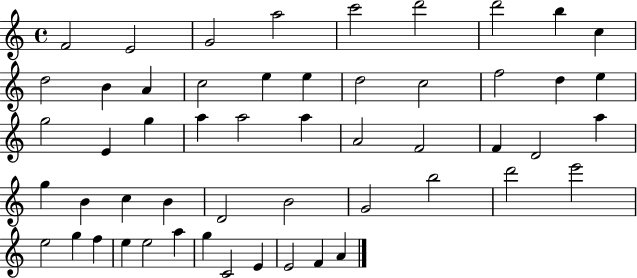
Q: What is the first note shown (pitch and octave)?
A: F4